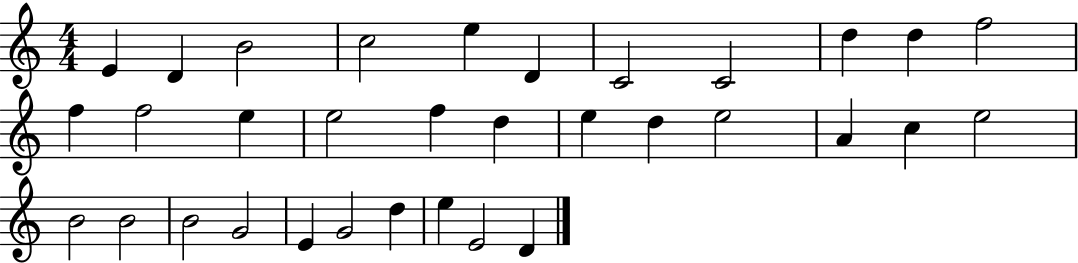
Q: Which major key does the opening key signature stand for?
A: C major